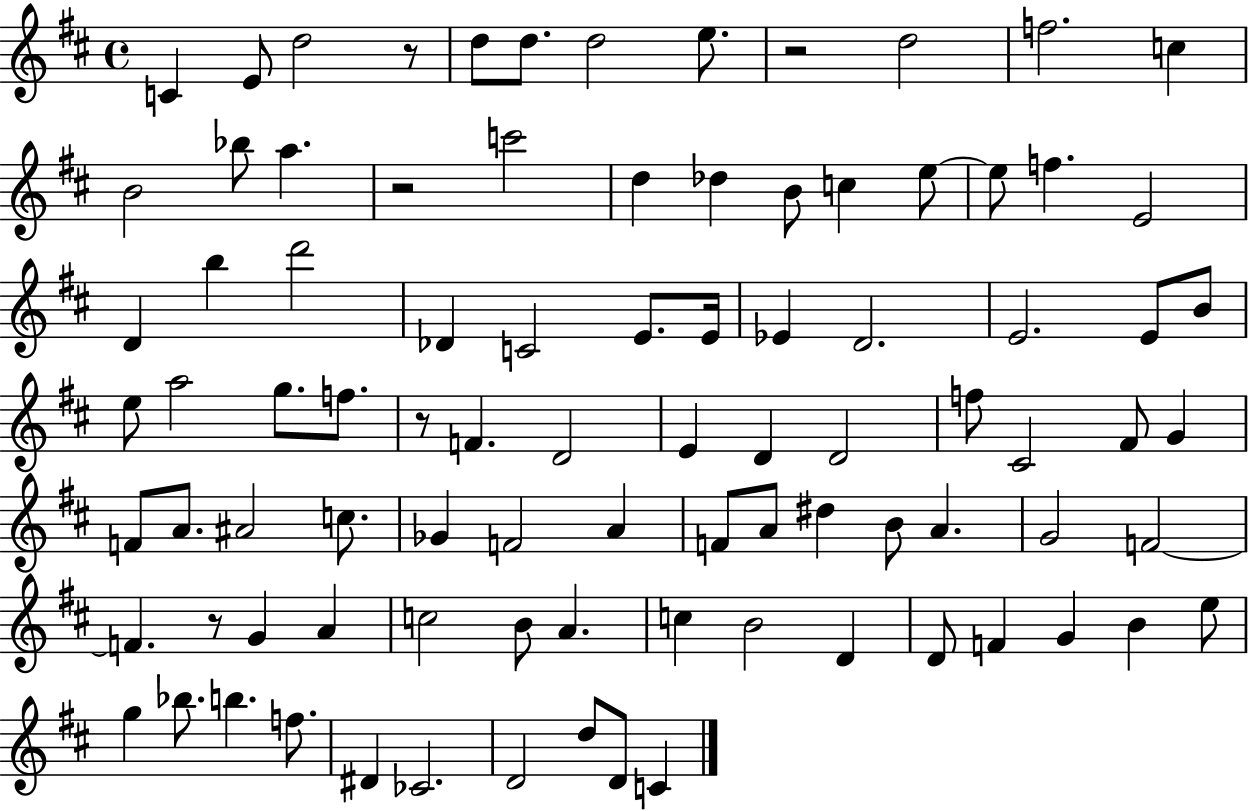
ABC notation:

X:1
T:
M:C
L:1/8
K:D
=C2 E d4 z | d d3/2 d4 e3/2 | z4 d4 | =f6 =c2 |
B4 _b a3 | z4 =c'4 | d2 _d2 B =c2 e- | e =f3 E4 |
D2 b2 d'4 | _D2 =C4 E3/2 E/2 | _E2 D6 | E6 E B |
e a4 g3/2 =f3/2 | z =F3 D4 | E2 D2 D4 | =f C4 ^F G2 |
=F A3/2 ^A4 =c3/2 | _G2 =F4 A2 | =F A ^d2 B A3 | G4 =F4- |
=F3 z G2 A2 | =c4 B A3 | =c2 B4 D2 | D =F2 G2 B2 e |
g2 _b3/2 =b3 =f3/2 | ^D2 _C6 | D4 d D =C2 |]